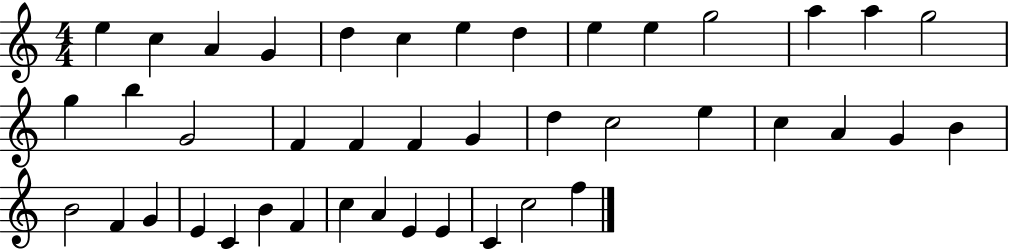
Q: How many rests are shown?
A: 0